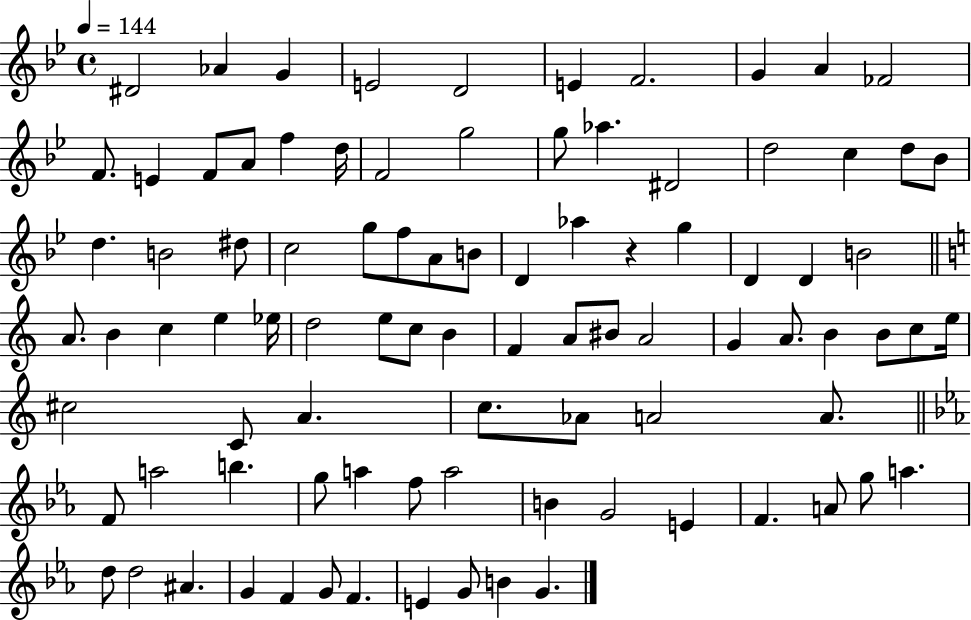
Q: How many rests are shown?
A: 1